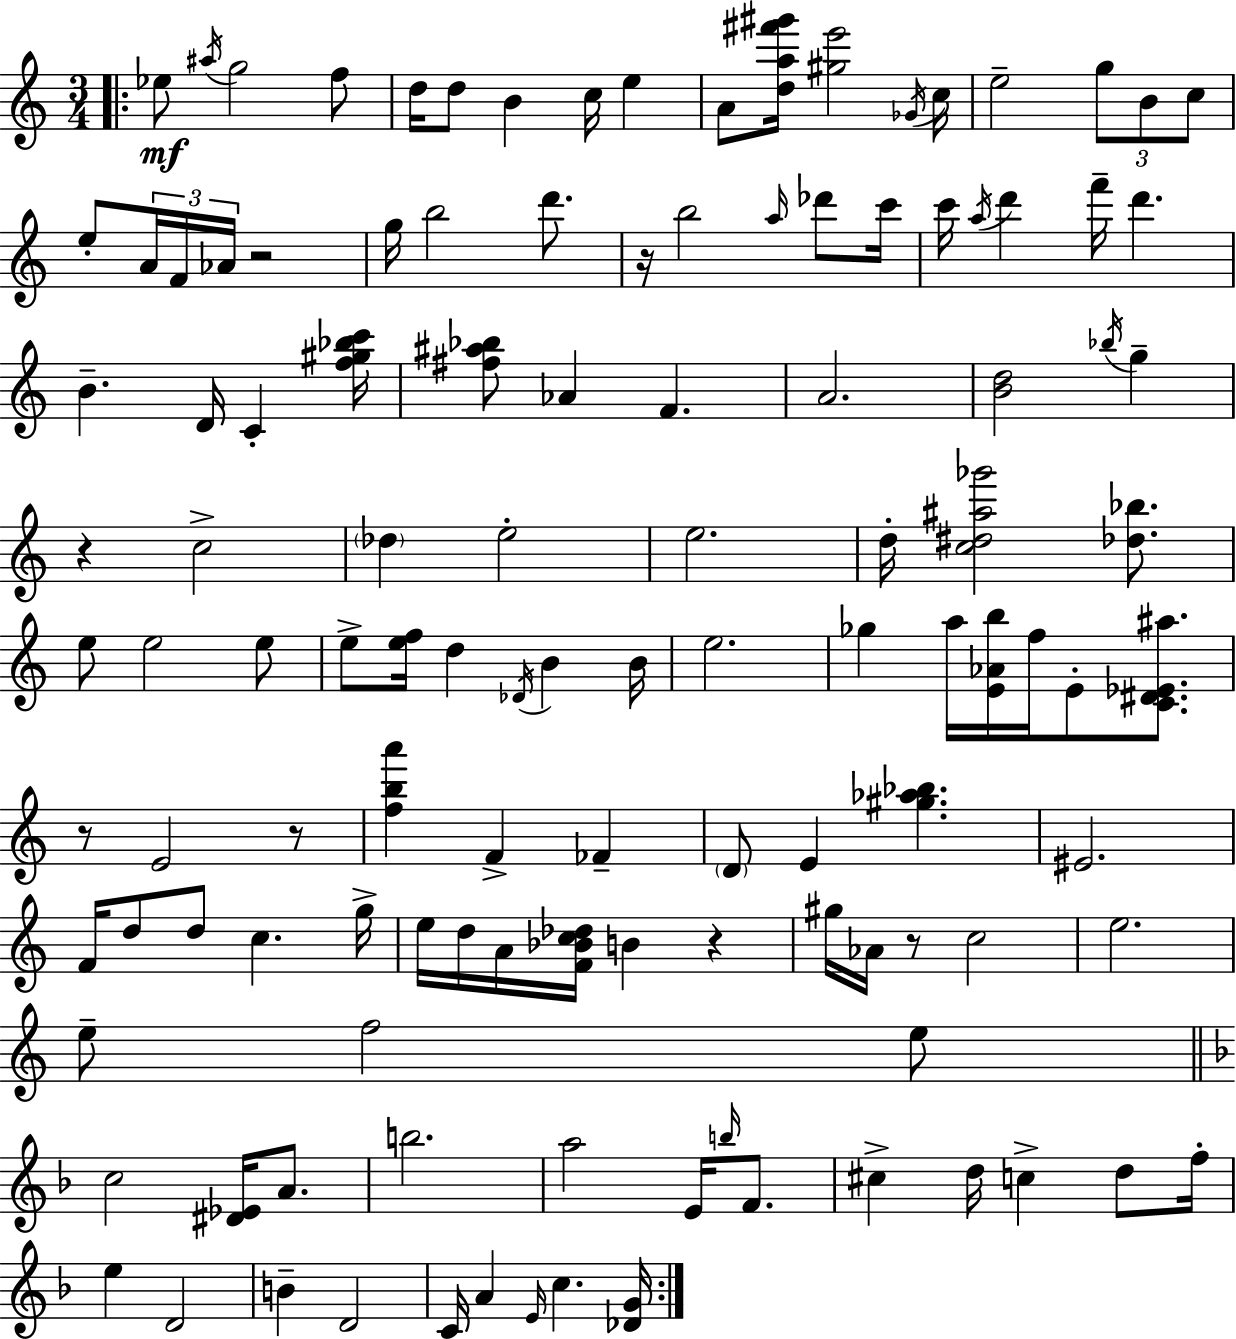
Eb5/e {A#5/s} G5/h F5/e D5/s D5/e B4/q C5/s E5/q A4/e [D5,A5,F#6,G#6]/s [G#5,E6]/h {Gb4/s} C5/s E5/h 3(G5/e B4/e C5/e) E5/e 3(A4/s F4/s Ab4/s) R/h G5/s B5/h D6/e. R/s B5/h {A5/s} Db6/e C6/s C6/s {A5/s} D6/q F6/s D6/q. B4/q. D4/s C4/q [F5,G#5,Bb5,C6]/s [F#5,A#5,Bb5]/e Ab4/q F4/q. A4/h. [B4,D5]/h {Bb5/s} G5/q R/q C5/h Db5/q E5/h E5/h. D5/s [C5,D#5,A#5,Gb6]/h [Db5,Bb5]/e. E5/e E5/h E5/e E5/e [E5,F5]/s D5/q {Db4/s} B4/q B4/s E5/h. Gb5/q A5/s [E4,Ab4,B5]/s F5/s E4/e [C4,D#4,Eb4,A#5]/e. R/e E4/h R/e [F5,B5,A6]/q F4/q Fb4/q D4/e E4/q [G#5,Ab5,Bb5]/q. E#4/h. F4/s D5/e D5/e C5/q. G5/s E5/s D5/s A4/s [F4,Bb4,C5,Db5]/s B4/q R/q G#5/s Ab4/s R/e C5/h E5/h. E5/e F5/h E5/e C5/h [D#4,Eb4]/s A4/e. B5/h. A5/h E4/s {B5/s} F4/e. C#5/q D5/s C5/q D5/e F5/s E5/q D4/h B4/q D4/h C4/s A4/q {E4/s} C5/q. [Db4,G4]/s